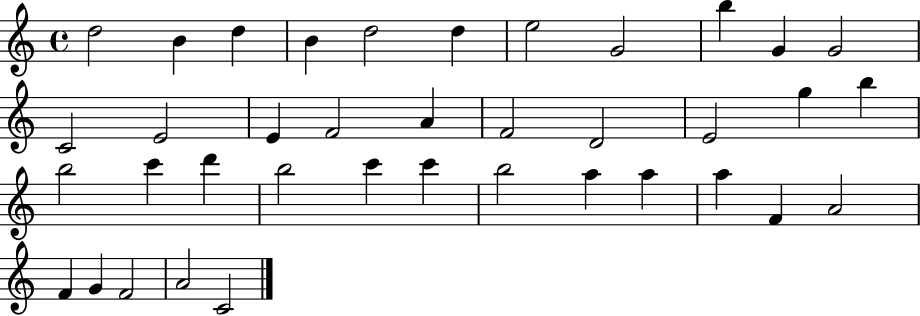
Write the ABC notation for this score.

X:1
T:
M:C
L:1/8
K:C
d4 B2 d2 | B2 d4 d2 | e4 G4 | b2 G2 G4 |
C4 E4 | E2 F4 A2 | F4 D4 | E4 g2 b2 |
b4 c'2 d'2 | b4 c'2 c'2 | b4 a2 a2 | a2 F2 A4 |
F2 G2 F4 | A4 C4 |]